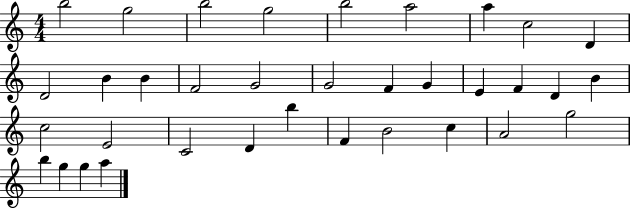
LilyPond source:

{
  \clef treble
  \numericTimeSignature
  \time 4/4
  \key c \major
  b''2 g''2 | b''2 g''2 | b''2 a''2 | a''4 c''2 d'4 | \break d'2 b'4 b'4 | f'2 g'2 | g'2 f'4 g'4 | e'4 f'4 d'4 b'4 | \break c''2 e'2 | c'2 d'4 b''4 | f'4 b'2 c''4 | a'2 g''2 | \break b''4 g''4 g''4 a''4 | \bar "|."
}